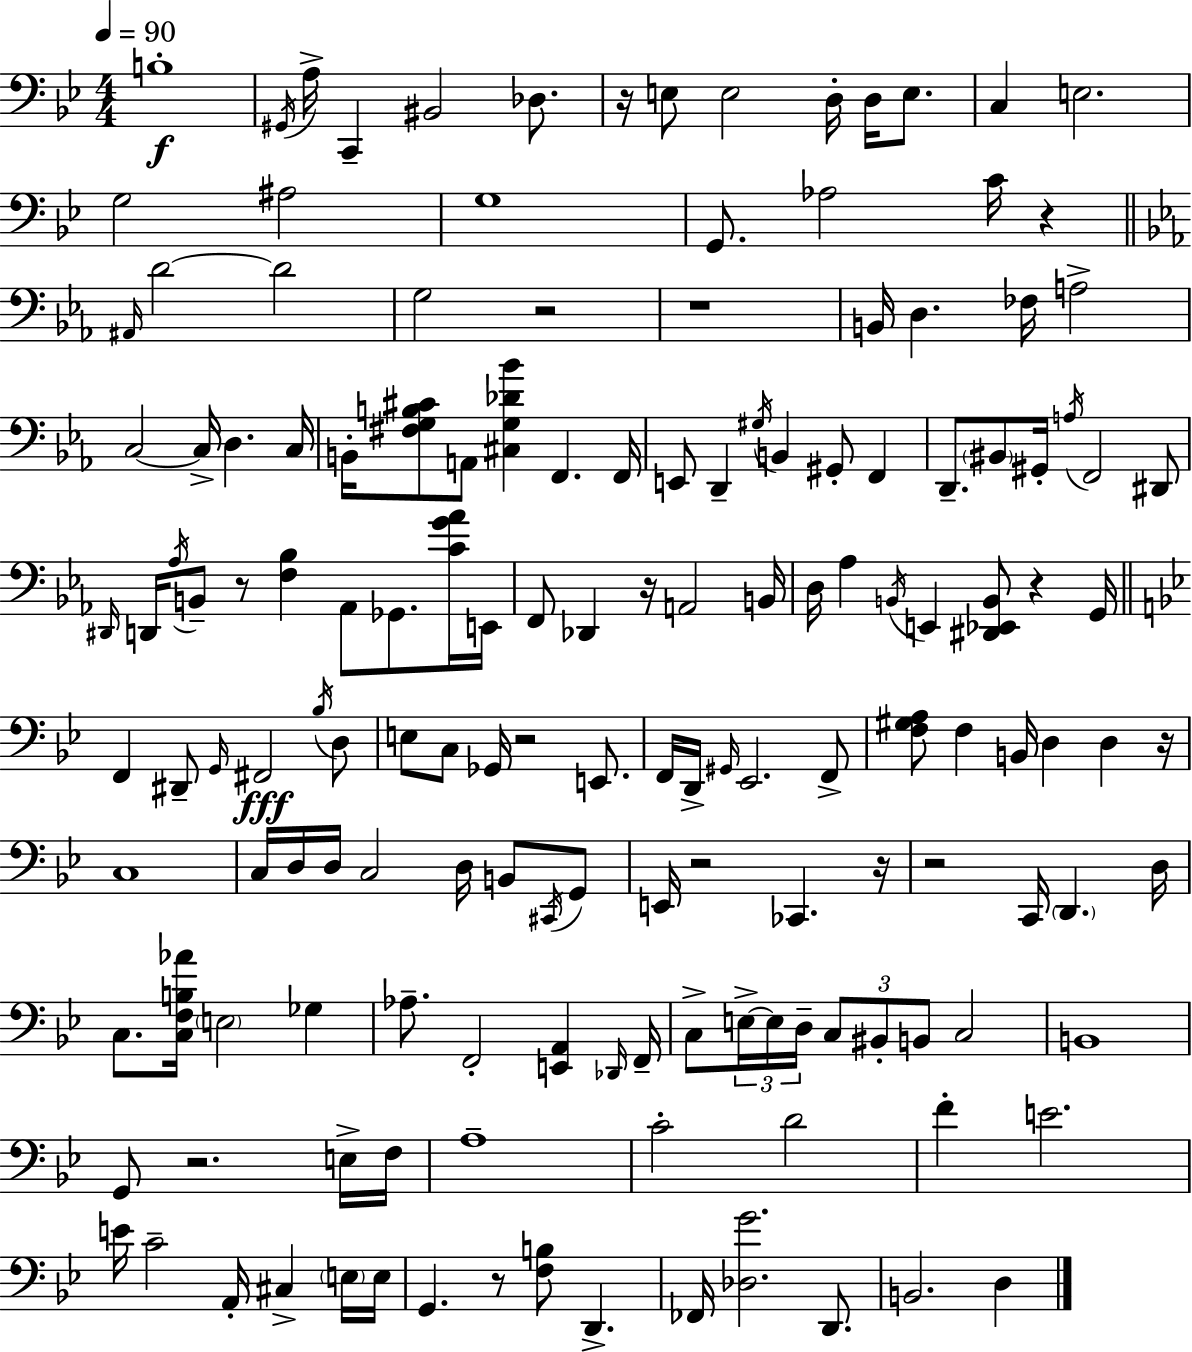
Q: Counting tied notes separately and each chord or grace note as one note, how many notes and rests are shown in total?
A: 156